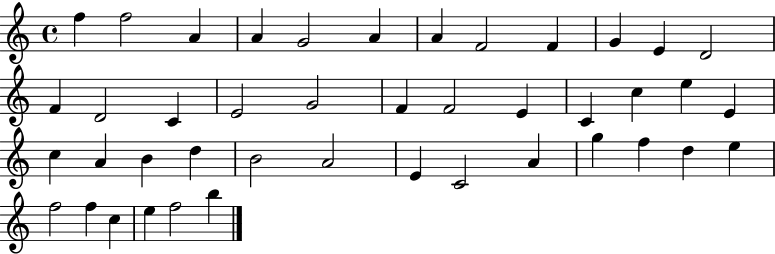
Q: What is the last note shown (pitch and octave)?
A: B5